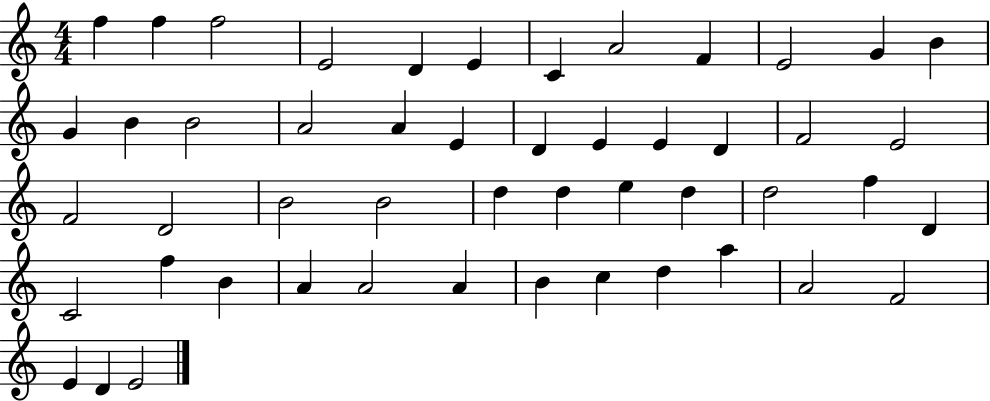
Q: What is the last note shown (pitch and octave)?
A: E4